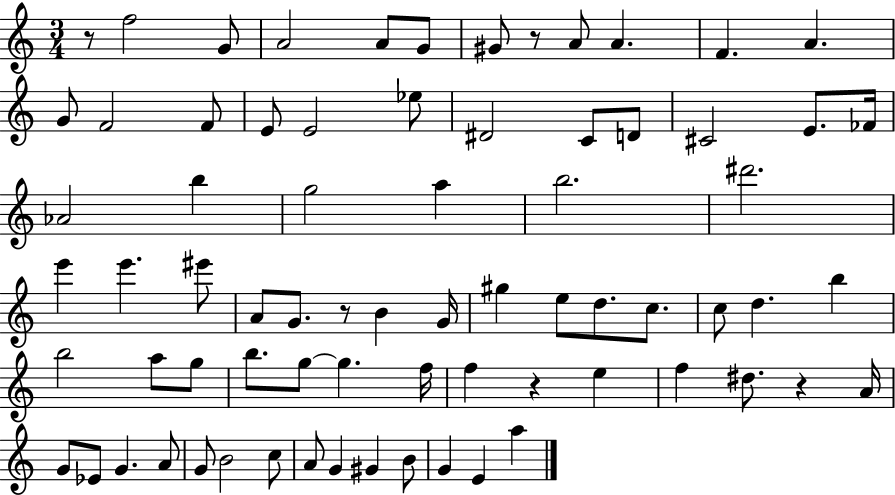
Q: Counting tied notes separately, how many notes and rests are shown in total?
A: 73